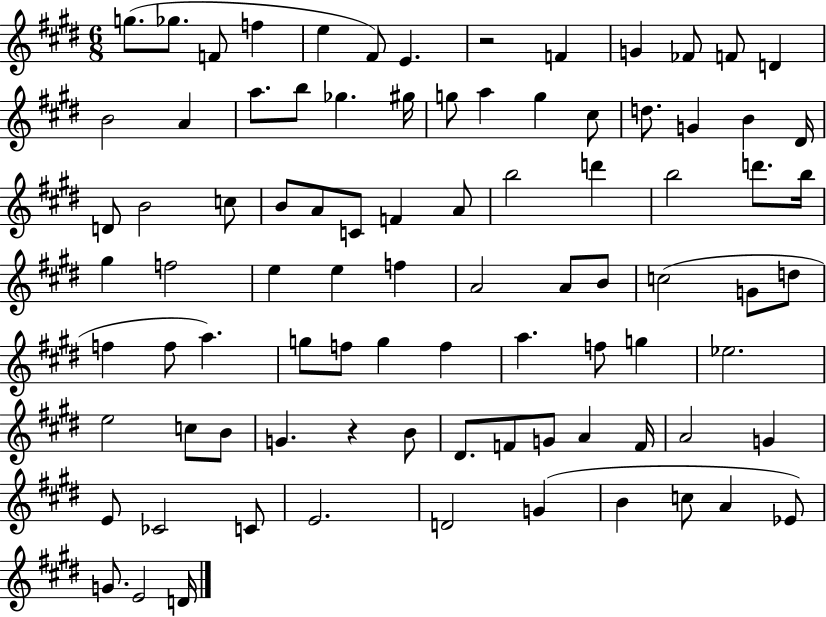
{
  \clef treble
  \numericTimeSignature
  \time 6/8
  \key e \major
  g''8.( ges''8. f'8 f''4 | e''4 fis'8) e'4. | r2 f'4 | g'4 fes'8 f'8 d'4 | \break b'2 a'4 | a''8. b''8 ges''4. gis''16 | g''8 a''4 g''4 cis''8 | d''8. g'4 b'4 dis'16 | \break d'8 b'2 c''8 | b'8 a'8 c'8 f'4 a'8 | b''2 d'''4 | b''2 d'''8. b''16 | \break gis''4 f''2 | e''4 e''4 f''4 | a'2 a'8 b'8 | c''2( g'8 d''8 | \break f''4 f''8 a''4.) | g''8 f''8 g''4 f''4 | a''4. f''8 g''4 | ees''2. | \break e''2 c''8 b'8 | g'4. r4 b'8 | dis'8. f'8 g'8 a'4 f'16 | a'2 g'4 | \break e'8 ces'2 c'8 | e'2. | d'2 g'4( | b'4 c''8 a'4 ees'8) | \break g'8. e'2 d'16 | \bar "|."
}